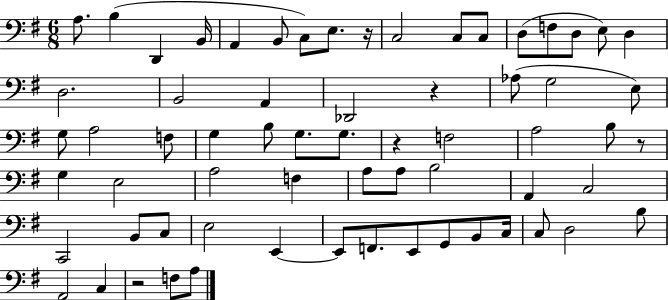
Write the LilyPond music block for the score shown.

{
  \clef bass
  \numericTimeSignature
  \time 6/8
  \key g \major
  a8. b4( d,4 b,16 | a,4 b,8 c8) e8. r16 | c2 c8 c8 | d8( f8 d8 e8) d4 | \break d2. | b,2 a,4 | des,2 r4 | aes8( g2 e8) | \break g8 a2 f8 | g4 b8 g8. g8. | r4 f2 | a2 b8 r8 | \break g4 e2 | a2 f4 | a8 a8 b2 | a,4 c2 | \break c,2 b,8 c8 | e2 e,4~ | e,8 f,8. e,8 g,8 b,8 c16 | c8 d2 b8 | \break a,2 c4 | r2 f8 a8 | \bar "|."
}